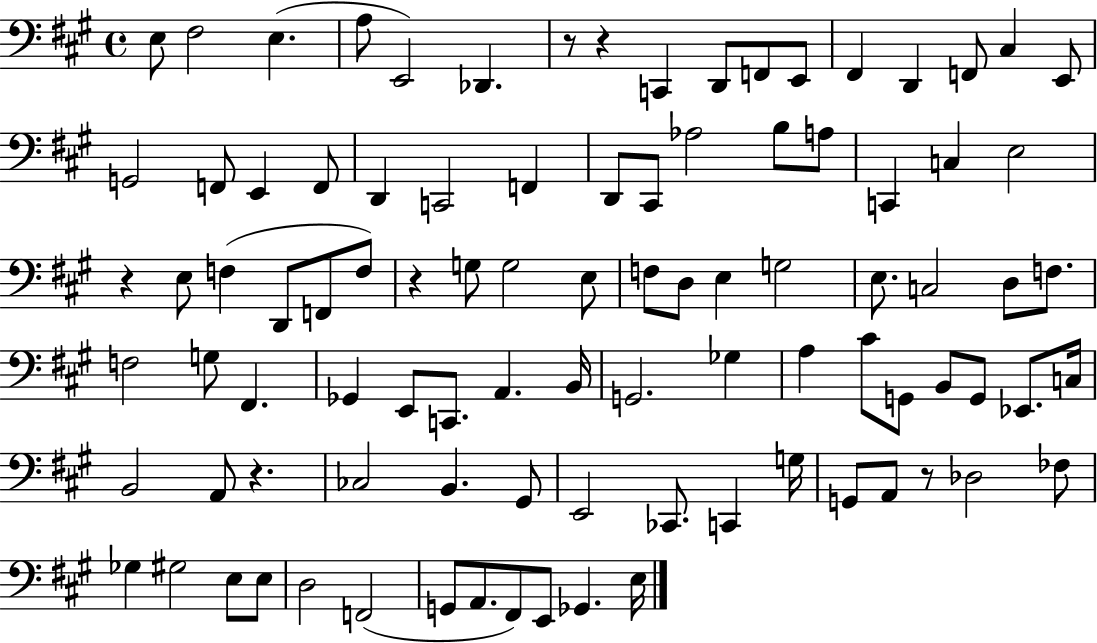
X:1
T:
M:C
L:1/8
K:A clef=bass
E, F,4 (E,3 | A, E,,4) _D,,3 | z z2 =C,,2 D,, =F,, E,, | F,,2 D,,2 =F,, C,2 E,, |
=G,,4 =F,, E,,2 =F,, | D,,2 =C,,4 =F,,2 | D,, C,, _A,4 B, =A, | =C,,2 =C,2 E,4 |
z2 E, (=F,2 D,, =F,, =F,) | z2 =G, =G,4 E, | =F, D, E,2 =G,4 | E,3/2 =C,4 D, =F,3/2 |
=F,4 =G, ^F,,3 | _G,,2 E,, =C,,3/2 A,,3 B,,/2 | =G,,6 _G,2 | A,2 C =G,, B,, =G,, _E,,3/2 =C,/2 |
B,,4 A,, z3 | _C,4 B,,3 G,, | E,,4 _C,,3/2 =C,,2 =G,/2 | =G,, A,, z _D,4 _F, |
_G,2 ^G,4 E, E, | D,4 (=F,,4 | =G,, A,,3/2 F,,) E,, _G,,3 E,/2 |]